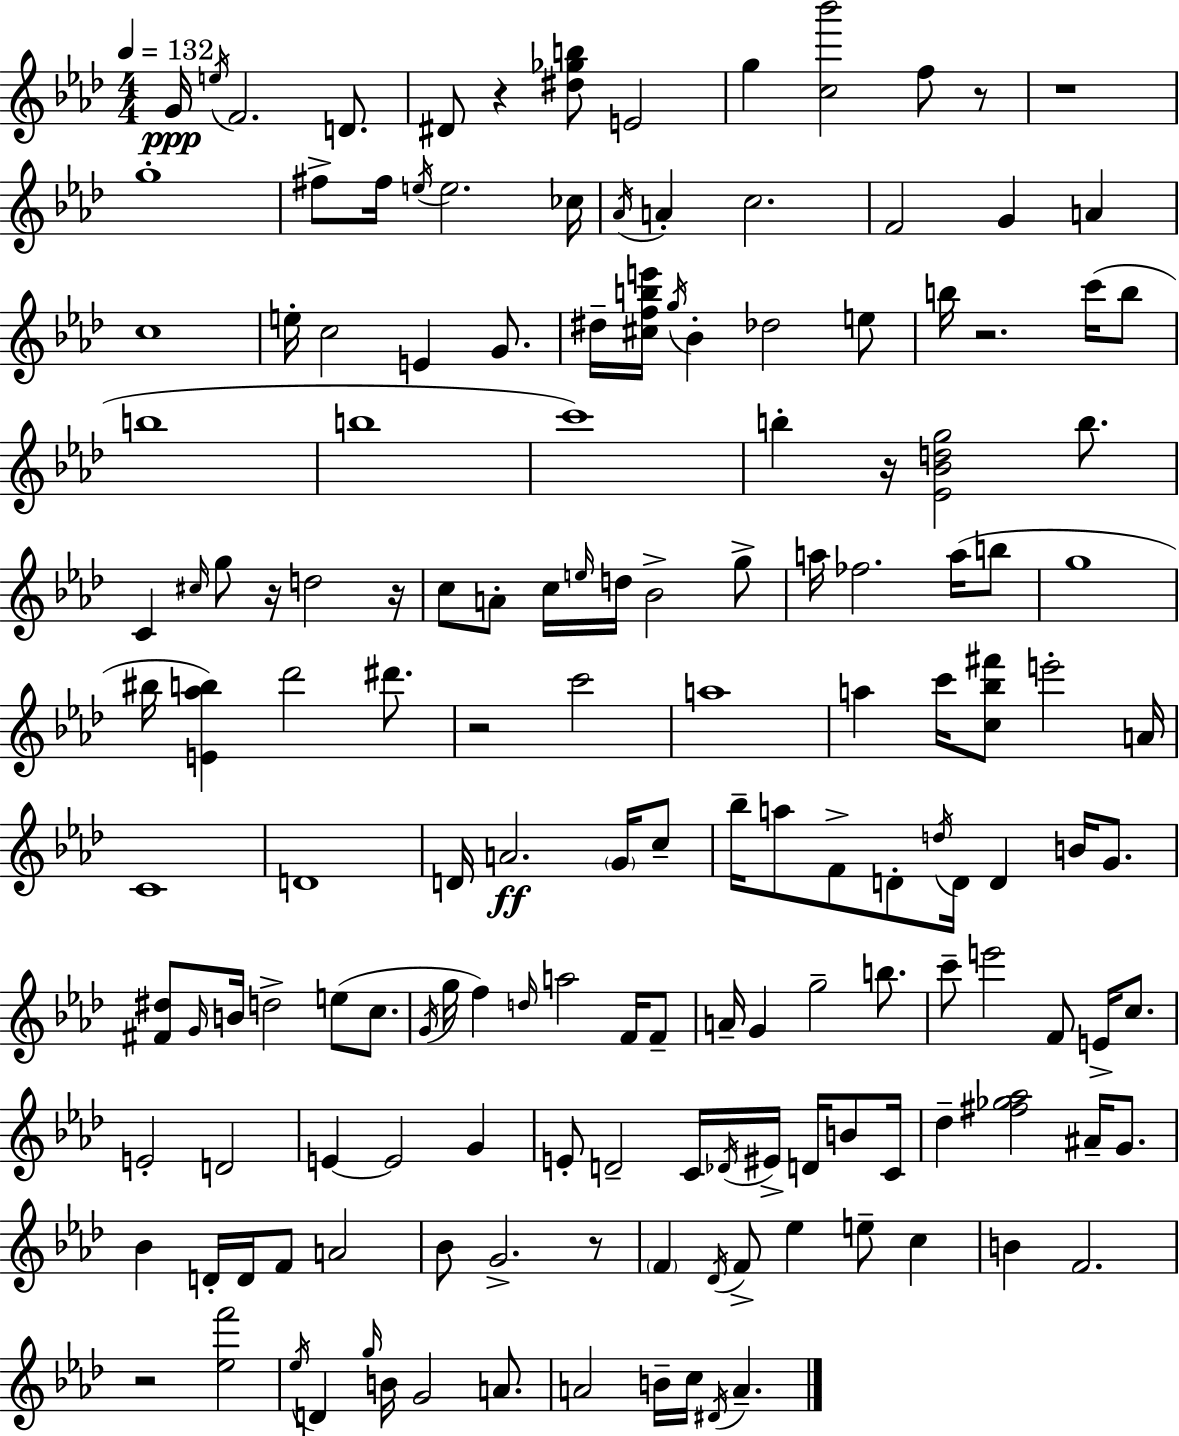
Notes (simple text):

G4/s {E5/s} F4/h. D4/e. D#4/e R/q [D#5,Gb5,B5]/e E4/h G5/q [C5,Bb6]/h F5/e R/e R/w G5/w F#5/e F#5/s {E5/s} E5/h. Cb5/s {Ab4/s} A4/q C5/h. F4/h G4/q A4/q C5/w E5/s C5/h E4/q G4/e. D#5/s [C#5,F5,B5,E6]/s {G5/s} Bb4/q Db5/h E5/e B5/s R/h. C6/s B5/e B5/w B5/w C6/w B5/q R/s [Eb4,Bb4,D5,G5]/h B5/e. C4/q {C#5/s} G5/e R/s D5/h R/s C5/e A4/e C5/s {E5/s} D5/s Bb4/h G5/e A5/s Fb5/h. A5/s B5/e G5/w B#5/s [E4,Ab5,B5]/q Db6/h D#6/e. R/h C6/h A5/w A5/q C6/s [C5,Bb5,F#6]/e E6/h A4/s C4/w D4/w D4/s A4/h. G4/s C5/e Bb5/s A5/e F4/e D4/e {D5/s} D4/s D4/q B4/s G4/e. [F#4,D#5]/e {G4/s} B4/s D5/h E5/e C5/e. {G4/s} G5/s F5/q {D5/s} A5/h F4/s F4/e A4/s G4/q G5/h B5/e. C6/e E6/h F4/e E4/s C5/e. E4/h D4/h E4/q E4/h G4/q E4/e D4/h C4/s {Db4/s} E#4/s D4/s B4/e C4/s Db5/q [F#5,Gb5,Ab5]/h A#4/s G4/e. Bb4/q D4/s D4/s F4/e A4/h Bb4/e G4/h. R/e F4/q {Db4/s} F4/e Eb5/q E5/e C5/q B4/q F4/h. R/h [Eb5,F6]/h {Eb5/s} D4/q {G5/s} B4/s G4/h A4/e. A4/h B4/s C5/s {D#4/s} A4/q.